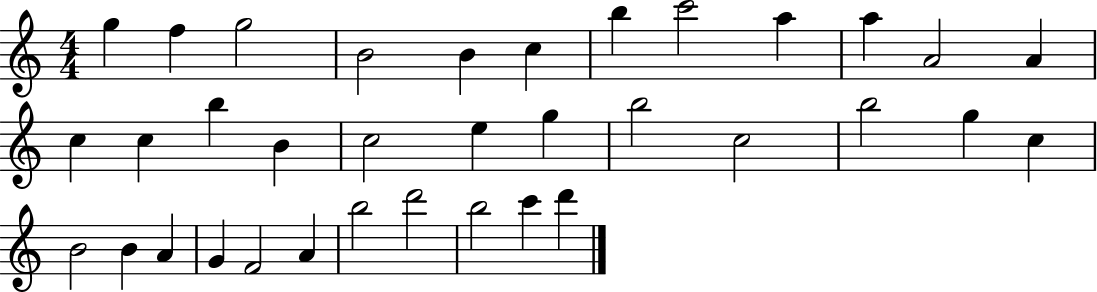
X:1
T:
M:4/4
L:1/8
K:C
g2 f2 g4 | B4 B2 c2 | b2 c'4 a2 | a2 A4 A2 |
c2 c2 b2 B2 | c4 e2 g2 | b4 c4 | b4 g2 c2 |
B4 B2 A2 | G2 F4 A2 | b4 d'4 | b4 c'2 d'2 |]